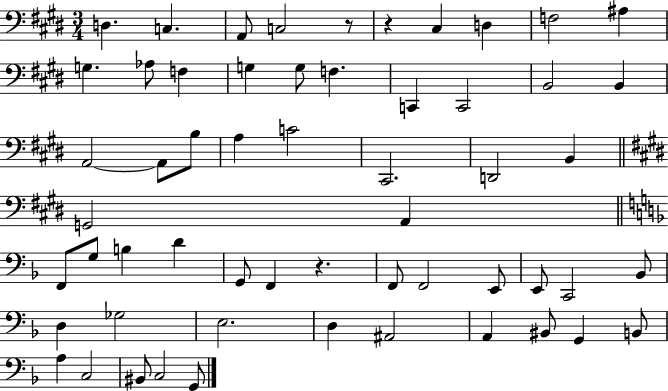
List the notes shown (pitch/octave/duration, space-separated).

D3/q. C3/q. A2/e C3/h R/e R/q C#3/q D3/q F3/h A#3/q G3/q. Ab3/e F3/q G3/q G3/e F3/q. C2/q C2/h B2/h B2/q A2/h A2/e B3/e A3/q C4/h C#2/h. D2/h B2/q G2/h A2/q F2/e G3/e B3/q D4/q G2/e F2/q R/q. F2/e F2/h E2/e E2/e C2/h Bb2/e D3/q Gb3/h E3/h. D3/q A#2/h A2/q B#2/e G2/q B2/e A3/q C3/h B#2/e C3/h G2/e